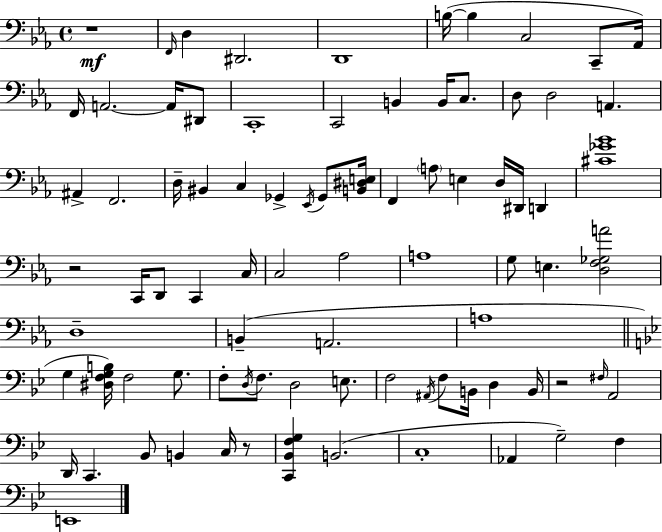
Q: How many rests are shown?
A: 4